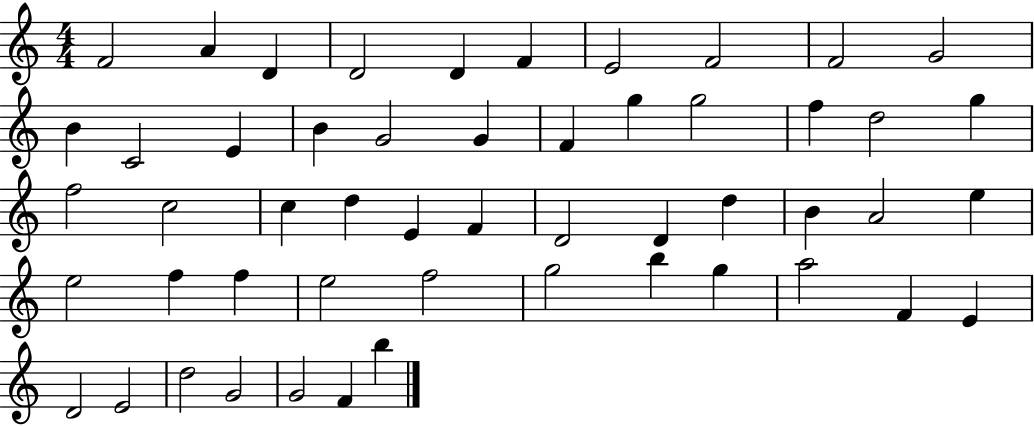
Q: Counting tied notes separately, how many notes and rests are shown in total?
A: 52